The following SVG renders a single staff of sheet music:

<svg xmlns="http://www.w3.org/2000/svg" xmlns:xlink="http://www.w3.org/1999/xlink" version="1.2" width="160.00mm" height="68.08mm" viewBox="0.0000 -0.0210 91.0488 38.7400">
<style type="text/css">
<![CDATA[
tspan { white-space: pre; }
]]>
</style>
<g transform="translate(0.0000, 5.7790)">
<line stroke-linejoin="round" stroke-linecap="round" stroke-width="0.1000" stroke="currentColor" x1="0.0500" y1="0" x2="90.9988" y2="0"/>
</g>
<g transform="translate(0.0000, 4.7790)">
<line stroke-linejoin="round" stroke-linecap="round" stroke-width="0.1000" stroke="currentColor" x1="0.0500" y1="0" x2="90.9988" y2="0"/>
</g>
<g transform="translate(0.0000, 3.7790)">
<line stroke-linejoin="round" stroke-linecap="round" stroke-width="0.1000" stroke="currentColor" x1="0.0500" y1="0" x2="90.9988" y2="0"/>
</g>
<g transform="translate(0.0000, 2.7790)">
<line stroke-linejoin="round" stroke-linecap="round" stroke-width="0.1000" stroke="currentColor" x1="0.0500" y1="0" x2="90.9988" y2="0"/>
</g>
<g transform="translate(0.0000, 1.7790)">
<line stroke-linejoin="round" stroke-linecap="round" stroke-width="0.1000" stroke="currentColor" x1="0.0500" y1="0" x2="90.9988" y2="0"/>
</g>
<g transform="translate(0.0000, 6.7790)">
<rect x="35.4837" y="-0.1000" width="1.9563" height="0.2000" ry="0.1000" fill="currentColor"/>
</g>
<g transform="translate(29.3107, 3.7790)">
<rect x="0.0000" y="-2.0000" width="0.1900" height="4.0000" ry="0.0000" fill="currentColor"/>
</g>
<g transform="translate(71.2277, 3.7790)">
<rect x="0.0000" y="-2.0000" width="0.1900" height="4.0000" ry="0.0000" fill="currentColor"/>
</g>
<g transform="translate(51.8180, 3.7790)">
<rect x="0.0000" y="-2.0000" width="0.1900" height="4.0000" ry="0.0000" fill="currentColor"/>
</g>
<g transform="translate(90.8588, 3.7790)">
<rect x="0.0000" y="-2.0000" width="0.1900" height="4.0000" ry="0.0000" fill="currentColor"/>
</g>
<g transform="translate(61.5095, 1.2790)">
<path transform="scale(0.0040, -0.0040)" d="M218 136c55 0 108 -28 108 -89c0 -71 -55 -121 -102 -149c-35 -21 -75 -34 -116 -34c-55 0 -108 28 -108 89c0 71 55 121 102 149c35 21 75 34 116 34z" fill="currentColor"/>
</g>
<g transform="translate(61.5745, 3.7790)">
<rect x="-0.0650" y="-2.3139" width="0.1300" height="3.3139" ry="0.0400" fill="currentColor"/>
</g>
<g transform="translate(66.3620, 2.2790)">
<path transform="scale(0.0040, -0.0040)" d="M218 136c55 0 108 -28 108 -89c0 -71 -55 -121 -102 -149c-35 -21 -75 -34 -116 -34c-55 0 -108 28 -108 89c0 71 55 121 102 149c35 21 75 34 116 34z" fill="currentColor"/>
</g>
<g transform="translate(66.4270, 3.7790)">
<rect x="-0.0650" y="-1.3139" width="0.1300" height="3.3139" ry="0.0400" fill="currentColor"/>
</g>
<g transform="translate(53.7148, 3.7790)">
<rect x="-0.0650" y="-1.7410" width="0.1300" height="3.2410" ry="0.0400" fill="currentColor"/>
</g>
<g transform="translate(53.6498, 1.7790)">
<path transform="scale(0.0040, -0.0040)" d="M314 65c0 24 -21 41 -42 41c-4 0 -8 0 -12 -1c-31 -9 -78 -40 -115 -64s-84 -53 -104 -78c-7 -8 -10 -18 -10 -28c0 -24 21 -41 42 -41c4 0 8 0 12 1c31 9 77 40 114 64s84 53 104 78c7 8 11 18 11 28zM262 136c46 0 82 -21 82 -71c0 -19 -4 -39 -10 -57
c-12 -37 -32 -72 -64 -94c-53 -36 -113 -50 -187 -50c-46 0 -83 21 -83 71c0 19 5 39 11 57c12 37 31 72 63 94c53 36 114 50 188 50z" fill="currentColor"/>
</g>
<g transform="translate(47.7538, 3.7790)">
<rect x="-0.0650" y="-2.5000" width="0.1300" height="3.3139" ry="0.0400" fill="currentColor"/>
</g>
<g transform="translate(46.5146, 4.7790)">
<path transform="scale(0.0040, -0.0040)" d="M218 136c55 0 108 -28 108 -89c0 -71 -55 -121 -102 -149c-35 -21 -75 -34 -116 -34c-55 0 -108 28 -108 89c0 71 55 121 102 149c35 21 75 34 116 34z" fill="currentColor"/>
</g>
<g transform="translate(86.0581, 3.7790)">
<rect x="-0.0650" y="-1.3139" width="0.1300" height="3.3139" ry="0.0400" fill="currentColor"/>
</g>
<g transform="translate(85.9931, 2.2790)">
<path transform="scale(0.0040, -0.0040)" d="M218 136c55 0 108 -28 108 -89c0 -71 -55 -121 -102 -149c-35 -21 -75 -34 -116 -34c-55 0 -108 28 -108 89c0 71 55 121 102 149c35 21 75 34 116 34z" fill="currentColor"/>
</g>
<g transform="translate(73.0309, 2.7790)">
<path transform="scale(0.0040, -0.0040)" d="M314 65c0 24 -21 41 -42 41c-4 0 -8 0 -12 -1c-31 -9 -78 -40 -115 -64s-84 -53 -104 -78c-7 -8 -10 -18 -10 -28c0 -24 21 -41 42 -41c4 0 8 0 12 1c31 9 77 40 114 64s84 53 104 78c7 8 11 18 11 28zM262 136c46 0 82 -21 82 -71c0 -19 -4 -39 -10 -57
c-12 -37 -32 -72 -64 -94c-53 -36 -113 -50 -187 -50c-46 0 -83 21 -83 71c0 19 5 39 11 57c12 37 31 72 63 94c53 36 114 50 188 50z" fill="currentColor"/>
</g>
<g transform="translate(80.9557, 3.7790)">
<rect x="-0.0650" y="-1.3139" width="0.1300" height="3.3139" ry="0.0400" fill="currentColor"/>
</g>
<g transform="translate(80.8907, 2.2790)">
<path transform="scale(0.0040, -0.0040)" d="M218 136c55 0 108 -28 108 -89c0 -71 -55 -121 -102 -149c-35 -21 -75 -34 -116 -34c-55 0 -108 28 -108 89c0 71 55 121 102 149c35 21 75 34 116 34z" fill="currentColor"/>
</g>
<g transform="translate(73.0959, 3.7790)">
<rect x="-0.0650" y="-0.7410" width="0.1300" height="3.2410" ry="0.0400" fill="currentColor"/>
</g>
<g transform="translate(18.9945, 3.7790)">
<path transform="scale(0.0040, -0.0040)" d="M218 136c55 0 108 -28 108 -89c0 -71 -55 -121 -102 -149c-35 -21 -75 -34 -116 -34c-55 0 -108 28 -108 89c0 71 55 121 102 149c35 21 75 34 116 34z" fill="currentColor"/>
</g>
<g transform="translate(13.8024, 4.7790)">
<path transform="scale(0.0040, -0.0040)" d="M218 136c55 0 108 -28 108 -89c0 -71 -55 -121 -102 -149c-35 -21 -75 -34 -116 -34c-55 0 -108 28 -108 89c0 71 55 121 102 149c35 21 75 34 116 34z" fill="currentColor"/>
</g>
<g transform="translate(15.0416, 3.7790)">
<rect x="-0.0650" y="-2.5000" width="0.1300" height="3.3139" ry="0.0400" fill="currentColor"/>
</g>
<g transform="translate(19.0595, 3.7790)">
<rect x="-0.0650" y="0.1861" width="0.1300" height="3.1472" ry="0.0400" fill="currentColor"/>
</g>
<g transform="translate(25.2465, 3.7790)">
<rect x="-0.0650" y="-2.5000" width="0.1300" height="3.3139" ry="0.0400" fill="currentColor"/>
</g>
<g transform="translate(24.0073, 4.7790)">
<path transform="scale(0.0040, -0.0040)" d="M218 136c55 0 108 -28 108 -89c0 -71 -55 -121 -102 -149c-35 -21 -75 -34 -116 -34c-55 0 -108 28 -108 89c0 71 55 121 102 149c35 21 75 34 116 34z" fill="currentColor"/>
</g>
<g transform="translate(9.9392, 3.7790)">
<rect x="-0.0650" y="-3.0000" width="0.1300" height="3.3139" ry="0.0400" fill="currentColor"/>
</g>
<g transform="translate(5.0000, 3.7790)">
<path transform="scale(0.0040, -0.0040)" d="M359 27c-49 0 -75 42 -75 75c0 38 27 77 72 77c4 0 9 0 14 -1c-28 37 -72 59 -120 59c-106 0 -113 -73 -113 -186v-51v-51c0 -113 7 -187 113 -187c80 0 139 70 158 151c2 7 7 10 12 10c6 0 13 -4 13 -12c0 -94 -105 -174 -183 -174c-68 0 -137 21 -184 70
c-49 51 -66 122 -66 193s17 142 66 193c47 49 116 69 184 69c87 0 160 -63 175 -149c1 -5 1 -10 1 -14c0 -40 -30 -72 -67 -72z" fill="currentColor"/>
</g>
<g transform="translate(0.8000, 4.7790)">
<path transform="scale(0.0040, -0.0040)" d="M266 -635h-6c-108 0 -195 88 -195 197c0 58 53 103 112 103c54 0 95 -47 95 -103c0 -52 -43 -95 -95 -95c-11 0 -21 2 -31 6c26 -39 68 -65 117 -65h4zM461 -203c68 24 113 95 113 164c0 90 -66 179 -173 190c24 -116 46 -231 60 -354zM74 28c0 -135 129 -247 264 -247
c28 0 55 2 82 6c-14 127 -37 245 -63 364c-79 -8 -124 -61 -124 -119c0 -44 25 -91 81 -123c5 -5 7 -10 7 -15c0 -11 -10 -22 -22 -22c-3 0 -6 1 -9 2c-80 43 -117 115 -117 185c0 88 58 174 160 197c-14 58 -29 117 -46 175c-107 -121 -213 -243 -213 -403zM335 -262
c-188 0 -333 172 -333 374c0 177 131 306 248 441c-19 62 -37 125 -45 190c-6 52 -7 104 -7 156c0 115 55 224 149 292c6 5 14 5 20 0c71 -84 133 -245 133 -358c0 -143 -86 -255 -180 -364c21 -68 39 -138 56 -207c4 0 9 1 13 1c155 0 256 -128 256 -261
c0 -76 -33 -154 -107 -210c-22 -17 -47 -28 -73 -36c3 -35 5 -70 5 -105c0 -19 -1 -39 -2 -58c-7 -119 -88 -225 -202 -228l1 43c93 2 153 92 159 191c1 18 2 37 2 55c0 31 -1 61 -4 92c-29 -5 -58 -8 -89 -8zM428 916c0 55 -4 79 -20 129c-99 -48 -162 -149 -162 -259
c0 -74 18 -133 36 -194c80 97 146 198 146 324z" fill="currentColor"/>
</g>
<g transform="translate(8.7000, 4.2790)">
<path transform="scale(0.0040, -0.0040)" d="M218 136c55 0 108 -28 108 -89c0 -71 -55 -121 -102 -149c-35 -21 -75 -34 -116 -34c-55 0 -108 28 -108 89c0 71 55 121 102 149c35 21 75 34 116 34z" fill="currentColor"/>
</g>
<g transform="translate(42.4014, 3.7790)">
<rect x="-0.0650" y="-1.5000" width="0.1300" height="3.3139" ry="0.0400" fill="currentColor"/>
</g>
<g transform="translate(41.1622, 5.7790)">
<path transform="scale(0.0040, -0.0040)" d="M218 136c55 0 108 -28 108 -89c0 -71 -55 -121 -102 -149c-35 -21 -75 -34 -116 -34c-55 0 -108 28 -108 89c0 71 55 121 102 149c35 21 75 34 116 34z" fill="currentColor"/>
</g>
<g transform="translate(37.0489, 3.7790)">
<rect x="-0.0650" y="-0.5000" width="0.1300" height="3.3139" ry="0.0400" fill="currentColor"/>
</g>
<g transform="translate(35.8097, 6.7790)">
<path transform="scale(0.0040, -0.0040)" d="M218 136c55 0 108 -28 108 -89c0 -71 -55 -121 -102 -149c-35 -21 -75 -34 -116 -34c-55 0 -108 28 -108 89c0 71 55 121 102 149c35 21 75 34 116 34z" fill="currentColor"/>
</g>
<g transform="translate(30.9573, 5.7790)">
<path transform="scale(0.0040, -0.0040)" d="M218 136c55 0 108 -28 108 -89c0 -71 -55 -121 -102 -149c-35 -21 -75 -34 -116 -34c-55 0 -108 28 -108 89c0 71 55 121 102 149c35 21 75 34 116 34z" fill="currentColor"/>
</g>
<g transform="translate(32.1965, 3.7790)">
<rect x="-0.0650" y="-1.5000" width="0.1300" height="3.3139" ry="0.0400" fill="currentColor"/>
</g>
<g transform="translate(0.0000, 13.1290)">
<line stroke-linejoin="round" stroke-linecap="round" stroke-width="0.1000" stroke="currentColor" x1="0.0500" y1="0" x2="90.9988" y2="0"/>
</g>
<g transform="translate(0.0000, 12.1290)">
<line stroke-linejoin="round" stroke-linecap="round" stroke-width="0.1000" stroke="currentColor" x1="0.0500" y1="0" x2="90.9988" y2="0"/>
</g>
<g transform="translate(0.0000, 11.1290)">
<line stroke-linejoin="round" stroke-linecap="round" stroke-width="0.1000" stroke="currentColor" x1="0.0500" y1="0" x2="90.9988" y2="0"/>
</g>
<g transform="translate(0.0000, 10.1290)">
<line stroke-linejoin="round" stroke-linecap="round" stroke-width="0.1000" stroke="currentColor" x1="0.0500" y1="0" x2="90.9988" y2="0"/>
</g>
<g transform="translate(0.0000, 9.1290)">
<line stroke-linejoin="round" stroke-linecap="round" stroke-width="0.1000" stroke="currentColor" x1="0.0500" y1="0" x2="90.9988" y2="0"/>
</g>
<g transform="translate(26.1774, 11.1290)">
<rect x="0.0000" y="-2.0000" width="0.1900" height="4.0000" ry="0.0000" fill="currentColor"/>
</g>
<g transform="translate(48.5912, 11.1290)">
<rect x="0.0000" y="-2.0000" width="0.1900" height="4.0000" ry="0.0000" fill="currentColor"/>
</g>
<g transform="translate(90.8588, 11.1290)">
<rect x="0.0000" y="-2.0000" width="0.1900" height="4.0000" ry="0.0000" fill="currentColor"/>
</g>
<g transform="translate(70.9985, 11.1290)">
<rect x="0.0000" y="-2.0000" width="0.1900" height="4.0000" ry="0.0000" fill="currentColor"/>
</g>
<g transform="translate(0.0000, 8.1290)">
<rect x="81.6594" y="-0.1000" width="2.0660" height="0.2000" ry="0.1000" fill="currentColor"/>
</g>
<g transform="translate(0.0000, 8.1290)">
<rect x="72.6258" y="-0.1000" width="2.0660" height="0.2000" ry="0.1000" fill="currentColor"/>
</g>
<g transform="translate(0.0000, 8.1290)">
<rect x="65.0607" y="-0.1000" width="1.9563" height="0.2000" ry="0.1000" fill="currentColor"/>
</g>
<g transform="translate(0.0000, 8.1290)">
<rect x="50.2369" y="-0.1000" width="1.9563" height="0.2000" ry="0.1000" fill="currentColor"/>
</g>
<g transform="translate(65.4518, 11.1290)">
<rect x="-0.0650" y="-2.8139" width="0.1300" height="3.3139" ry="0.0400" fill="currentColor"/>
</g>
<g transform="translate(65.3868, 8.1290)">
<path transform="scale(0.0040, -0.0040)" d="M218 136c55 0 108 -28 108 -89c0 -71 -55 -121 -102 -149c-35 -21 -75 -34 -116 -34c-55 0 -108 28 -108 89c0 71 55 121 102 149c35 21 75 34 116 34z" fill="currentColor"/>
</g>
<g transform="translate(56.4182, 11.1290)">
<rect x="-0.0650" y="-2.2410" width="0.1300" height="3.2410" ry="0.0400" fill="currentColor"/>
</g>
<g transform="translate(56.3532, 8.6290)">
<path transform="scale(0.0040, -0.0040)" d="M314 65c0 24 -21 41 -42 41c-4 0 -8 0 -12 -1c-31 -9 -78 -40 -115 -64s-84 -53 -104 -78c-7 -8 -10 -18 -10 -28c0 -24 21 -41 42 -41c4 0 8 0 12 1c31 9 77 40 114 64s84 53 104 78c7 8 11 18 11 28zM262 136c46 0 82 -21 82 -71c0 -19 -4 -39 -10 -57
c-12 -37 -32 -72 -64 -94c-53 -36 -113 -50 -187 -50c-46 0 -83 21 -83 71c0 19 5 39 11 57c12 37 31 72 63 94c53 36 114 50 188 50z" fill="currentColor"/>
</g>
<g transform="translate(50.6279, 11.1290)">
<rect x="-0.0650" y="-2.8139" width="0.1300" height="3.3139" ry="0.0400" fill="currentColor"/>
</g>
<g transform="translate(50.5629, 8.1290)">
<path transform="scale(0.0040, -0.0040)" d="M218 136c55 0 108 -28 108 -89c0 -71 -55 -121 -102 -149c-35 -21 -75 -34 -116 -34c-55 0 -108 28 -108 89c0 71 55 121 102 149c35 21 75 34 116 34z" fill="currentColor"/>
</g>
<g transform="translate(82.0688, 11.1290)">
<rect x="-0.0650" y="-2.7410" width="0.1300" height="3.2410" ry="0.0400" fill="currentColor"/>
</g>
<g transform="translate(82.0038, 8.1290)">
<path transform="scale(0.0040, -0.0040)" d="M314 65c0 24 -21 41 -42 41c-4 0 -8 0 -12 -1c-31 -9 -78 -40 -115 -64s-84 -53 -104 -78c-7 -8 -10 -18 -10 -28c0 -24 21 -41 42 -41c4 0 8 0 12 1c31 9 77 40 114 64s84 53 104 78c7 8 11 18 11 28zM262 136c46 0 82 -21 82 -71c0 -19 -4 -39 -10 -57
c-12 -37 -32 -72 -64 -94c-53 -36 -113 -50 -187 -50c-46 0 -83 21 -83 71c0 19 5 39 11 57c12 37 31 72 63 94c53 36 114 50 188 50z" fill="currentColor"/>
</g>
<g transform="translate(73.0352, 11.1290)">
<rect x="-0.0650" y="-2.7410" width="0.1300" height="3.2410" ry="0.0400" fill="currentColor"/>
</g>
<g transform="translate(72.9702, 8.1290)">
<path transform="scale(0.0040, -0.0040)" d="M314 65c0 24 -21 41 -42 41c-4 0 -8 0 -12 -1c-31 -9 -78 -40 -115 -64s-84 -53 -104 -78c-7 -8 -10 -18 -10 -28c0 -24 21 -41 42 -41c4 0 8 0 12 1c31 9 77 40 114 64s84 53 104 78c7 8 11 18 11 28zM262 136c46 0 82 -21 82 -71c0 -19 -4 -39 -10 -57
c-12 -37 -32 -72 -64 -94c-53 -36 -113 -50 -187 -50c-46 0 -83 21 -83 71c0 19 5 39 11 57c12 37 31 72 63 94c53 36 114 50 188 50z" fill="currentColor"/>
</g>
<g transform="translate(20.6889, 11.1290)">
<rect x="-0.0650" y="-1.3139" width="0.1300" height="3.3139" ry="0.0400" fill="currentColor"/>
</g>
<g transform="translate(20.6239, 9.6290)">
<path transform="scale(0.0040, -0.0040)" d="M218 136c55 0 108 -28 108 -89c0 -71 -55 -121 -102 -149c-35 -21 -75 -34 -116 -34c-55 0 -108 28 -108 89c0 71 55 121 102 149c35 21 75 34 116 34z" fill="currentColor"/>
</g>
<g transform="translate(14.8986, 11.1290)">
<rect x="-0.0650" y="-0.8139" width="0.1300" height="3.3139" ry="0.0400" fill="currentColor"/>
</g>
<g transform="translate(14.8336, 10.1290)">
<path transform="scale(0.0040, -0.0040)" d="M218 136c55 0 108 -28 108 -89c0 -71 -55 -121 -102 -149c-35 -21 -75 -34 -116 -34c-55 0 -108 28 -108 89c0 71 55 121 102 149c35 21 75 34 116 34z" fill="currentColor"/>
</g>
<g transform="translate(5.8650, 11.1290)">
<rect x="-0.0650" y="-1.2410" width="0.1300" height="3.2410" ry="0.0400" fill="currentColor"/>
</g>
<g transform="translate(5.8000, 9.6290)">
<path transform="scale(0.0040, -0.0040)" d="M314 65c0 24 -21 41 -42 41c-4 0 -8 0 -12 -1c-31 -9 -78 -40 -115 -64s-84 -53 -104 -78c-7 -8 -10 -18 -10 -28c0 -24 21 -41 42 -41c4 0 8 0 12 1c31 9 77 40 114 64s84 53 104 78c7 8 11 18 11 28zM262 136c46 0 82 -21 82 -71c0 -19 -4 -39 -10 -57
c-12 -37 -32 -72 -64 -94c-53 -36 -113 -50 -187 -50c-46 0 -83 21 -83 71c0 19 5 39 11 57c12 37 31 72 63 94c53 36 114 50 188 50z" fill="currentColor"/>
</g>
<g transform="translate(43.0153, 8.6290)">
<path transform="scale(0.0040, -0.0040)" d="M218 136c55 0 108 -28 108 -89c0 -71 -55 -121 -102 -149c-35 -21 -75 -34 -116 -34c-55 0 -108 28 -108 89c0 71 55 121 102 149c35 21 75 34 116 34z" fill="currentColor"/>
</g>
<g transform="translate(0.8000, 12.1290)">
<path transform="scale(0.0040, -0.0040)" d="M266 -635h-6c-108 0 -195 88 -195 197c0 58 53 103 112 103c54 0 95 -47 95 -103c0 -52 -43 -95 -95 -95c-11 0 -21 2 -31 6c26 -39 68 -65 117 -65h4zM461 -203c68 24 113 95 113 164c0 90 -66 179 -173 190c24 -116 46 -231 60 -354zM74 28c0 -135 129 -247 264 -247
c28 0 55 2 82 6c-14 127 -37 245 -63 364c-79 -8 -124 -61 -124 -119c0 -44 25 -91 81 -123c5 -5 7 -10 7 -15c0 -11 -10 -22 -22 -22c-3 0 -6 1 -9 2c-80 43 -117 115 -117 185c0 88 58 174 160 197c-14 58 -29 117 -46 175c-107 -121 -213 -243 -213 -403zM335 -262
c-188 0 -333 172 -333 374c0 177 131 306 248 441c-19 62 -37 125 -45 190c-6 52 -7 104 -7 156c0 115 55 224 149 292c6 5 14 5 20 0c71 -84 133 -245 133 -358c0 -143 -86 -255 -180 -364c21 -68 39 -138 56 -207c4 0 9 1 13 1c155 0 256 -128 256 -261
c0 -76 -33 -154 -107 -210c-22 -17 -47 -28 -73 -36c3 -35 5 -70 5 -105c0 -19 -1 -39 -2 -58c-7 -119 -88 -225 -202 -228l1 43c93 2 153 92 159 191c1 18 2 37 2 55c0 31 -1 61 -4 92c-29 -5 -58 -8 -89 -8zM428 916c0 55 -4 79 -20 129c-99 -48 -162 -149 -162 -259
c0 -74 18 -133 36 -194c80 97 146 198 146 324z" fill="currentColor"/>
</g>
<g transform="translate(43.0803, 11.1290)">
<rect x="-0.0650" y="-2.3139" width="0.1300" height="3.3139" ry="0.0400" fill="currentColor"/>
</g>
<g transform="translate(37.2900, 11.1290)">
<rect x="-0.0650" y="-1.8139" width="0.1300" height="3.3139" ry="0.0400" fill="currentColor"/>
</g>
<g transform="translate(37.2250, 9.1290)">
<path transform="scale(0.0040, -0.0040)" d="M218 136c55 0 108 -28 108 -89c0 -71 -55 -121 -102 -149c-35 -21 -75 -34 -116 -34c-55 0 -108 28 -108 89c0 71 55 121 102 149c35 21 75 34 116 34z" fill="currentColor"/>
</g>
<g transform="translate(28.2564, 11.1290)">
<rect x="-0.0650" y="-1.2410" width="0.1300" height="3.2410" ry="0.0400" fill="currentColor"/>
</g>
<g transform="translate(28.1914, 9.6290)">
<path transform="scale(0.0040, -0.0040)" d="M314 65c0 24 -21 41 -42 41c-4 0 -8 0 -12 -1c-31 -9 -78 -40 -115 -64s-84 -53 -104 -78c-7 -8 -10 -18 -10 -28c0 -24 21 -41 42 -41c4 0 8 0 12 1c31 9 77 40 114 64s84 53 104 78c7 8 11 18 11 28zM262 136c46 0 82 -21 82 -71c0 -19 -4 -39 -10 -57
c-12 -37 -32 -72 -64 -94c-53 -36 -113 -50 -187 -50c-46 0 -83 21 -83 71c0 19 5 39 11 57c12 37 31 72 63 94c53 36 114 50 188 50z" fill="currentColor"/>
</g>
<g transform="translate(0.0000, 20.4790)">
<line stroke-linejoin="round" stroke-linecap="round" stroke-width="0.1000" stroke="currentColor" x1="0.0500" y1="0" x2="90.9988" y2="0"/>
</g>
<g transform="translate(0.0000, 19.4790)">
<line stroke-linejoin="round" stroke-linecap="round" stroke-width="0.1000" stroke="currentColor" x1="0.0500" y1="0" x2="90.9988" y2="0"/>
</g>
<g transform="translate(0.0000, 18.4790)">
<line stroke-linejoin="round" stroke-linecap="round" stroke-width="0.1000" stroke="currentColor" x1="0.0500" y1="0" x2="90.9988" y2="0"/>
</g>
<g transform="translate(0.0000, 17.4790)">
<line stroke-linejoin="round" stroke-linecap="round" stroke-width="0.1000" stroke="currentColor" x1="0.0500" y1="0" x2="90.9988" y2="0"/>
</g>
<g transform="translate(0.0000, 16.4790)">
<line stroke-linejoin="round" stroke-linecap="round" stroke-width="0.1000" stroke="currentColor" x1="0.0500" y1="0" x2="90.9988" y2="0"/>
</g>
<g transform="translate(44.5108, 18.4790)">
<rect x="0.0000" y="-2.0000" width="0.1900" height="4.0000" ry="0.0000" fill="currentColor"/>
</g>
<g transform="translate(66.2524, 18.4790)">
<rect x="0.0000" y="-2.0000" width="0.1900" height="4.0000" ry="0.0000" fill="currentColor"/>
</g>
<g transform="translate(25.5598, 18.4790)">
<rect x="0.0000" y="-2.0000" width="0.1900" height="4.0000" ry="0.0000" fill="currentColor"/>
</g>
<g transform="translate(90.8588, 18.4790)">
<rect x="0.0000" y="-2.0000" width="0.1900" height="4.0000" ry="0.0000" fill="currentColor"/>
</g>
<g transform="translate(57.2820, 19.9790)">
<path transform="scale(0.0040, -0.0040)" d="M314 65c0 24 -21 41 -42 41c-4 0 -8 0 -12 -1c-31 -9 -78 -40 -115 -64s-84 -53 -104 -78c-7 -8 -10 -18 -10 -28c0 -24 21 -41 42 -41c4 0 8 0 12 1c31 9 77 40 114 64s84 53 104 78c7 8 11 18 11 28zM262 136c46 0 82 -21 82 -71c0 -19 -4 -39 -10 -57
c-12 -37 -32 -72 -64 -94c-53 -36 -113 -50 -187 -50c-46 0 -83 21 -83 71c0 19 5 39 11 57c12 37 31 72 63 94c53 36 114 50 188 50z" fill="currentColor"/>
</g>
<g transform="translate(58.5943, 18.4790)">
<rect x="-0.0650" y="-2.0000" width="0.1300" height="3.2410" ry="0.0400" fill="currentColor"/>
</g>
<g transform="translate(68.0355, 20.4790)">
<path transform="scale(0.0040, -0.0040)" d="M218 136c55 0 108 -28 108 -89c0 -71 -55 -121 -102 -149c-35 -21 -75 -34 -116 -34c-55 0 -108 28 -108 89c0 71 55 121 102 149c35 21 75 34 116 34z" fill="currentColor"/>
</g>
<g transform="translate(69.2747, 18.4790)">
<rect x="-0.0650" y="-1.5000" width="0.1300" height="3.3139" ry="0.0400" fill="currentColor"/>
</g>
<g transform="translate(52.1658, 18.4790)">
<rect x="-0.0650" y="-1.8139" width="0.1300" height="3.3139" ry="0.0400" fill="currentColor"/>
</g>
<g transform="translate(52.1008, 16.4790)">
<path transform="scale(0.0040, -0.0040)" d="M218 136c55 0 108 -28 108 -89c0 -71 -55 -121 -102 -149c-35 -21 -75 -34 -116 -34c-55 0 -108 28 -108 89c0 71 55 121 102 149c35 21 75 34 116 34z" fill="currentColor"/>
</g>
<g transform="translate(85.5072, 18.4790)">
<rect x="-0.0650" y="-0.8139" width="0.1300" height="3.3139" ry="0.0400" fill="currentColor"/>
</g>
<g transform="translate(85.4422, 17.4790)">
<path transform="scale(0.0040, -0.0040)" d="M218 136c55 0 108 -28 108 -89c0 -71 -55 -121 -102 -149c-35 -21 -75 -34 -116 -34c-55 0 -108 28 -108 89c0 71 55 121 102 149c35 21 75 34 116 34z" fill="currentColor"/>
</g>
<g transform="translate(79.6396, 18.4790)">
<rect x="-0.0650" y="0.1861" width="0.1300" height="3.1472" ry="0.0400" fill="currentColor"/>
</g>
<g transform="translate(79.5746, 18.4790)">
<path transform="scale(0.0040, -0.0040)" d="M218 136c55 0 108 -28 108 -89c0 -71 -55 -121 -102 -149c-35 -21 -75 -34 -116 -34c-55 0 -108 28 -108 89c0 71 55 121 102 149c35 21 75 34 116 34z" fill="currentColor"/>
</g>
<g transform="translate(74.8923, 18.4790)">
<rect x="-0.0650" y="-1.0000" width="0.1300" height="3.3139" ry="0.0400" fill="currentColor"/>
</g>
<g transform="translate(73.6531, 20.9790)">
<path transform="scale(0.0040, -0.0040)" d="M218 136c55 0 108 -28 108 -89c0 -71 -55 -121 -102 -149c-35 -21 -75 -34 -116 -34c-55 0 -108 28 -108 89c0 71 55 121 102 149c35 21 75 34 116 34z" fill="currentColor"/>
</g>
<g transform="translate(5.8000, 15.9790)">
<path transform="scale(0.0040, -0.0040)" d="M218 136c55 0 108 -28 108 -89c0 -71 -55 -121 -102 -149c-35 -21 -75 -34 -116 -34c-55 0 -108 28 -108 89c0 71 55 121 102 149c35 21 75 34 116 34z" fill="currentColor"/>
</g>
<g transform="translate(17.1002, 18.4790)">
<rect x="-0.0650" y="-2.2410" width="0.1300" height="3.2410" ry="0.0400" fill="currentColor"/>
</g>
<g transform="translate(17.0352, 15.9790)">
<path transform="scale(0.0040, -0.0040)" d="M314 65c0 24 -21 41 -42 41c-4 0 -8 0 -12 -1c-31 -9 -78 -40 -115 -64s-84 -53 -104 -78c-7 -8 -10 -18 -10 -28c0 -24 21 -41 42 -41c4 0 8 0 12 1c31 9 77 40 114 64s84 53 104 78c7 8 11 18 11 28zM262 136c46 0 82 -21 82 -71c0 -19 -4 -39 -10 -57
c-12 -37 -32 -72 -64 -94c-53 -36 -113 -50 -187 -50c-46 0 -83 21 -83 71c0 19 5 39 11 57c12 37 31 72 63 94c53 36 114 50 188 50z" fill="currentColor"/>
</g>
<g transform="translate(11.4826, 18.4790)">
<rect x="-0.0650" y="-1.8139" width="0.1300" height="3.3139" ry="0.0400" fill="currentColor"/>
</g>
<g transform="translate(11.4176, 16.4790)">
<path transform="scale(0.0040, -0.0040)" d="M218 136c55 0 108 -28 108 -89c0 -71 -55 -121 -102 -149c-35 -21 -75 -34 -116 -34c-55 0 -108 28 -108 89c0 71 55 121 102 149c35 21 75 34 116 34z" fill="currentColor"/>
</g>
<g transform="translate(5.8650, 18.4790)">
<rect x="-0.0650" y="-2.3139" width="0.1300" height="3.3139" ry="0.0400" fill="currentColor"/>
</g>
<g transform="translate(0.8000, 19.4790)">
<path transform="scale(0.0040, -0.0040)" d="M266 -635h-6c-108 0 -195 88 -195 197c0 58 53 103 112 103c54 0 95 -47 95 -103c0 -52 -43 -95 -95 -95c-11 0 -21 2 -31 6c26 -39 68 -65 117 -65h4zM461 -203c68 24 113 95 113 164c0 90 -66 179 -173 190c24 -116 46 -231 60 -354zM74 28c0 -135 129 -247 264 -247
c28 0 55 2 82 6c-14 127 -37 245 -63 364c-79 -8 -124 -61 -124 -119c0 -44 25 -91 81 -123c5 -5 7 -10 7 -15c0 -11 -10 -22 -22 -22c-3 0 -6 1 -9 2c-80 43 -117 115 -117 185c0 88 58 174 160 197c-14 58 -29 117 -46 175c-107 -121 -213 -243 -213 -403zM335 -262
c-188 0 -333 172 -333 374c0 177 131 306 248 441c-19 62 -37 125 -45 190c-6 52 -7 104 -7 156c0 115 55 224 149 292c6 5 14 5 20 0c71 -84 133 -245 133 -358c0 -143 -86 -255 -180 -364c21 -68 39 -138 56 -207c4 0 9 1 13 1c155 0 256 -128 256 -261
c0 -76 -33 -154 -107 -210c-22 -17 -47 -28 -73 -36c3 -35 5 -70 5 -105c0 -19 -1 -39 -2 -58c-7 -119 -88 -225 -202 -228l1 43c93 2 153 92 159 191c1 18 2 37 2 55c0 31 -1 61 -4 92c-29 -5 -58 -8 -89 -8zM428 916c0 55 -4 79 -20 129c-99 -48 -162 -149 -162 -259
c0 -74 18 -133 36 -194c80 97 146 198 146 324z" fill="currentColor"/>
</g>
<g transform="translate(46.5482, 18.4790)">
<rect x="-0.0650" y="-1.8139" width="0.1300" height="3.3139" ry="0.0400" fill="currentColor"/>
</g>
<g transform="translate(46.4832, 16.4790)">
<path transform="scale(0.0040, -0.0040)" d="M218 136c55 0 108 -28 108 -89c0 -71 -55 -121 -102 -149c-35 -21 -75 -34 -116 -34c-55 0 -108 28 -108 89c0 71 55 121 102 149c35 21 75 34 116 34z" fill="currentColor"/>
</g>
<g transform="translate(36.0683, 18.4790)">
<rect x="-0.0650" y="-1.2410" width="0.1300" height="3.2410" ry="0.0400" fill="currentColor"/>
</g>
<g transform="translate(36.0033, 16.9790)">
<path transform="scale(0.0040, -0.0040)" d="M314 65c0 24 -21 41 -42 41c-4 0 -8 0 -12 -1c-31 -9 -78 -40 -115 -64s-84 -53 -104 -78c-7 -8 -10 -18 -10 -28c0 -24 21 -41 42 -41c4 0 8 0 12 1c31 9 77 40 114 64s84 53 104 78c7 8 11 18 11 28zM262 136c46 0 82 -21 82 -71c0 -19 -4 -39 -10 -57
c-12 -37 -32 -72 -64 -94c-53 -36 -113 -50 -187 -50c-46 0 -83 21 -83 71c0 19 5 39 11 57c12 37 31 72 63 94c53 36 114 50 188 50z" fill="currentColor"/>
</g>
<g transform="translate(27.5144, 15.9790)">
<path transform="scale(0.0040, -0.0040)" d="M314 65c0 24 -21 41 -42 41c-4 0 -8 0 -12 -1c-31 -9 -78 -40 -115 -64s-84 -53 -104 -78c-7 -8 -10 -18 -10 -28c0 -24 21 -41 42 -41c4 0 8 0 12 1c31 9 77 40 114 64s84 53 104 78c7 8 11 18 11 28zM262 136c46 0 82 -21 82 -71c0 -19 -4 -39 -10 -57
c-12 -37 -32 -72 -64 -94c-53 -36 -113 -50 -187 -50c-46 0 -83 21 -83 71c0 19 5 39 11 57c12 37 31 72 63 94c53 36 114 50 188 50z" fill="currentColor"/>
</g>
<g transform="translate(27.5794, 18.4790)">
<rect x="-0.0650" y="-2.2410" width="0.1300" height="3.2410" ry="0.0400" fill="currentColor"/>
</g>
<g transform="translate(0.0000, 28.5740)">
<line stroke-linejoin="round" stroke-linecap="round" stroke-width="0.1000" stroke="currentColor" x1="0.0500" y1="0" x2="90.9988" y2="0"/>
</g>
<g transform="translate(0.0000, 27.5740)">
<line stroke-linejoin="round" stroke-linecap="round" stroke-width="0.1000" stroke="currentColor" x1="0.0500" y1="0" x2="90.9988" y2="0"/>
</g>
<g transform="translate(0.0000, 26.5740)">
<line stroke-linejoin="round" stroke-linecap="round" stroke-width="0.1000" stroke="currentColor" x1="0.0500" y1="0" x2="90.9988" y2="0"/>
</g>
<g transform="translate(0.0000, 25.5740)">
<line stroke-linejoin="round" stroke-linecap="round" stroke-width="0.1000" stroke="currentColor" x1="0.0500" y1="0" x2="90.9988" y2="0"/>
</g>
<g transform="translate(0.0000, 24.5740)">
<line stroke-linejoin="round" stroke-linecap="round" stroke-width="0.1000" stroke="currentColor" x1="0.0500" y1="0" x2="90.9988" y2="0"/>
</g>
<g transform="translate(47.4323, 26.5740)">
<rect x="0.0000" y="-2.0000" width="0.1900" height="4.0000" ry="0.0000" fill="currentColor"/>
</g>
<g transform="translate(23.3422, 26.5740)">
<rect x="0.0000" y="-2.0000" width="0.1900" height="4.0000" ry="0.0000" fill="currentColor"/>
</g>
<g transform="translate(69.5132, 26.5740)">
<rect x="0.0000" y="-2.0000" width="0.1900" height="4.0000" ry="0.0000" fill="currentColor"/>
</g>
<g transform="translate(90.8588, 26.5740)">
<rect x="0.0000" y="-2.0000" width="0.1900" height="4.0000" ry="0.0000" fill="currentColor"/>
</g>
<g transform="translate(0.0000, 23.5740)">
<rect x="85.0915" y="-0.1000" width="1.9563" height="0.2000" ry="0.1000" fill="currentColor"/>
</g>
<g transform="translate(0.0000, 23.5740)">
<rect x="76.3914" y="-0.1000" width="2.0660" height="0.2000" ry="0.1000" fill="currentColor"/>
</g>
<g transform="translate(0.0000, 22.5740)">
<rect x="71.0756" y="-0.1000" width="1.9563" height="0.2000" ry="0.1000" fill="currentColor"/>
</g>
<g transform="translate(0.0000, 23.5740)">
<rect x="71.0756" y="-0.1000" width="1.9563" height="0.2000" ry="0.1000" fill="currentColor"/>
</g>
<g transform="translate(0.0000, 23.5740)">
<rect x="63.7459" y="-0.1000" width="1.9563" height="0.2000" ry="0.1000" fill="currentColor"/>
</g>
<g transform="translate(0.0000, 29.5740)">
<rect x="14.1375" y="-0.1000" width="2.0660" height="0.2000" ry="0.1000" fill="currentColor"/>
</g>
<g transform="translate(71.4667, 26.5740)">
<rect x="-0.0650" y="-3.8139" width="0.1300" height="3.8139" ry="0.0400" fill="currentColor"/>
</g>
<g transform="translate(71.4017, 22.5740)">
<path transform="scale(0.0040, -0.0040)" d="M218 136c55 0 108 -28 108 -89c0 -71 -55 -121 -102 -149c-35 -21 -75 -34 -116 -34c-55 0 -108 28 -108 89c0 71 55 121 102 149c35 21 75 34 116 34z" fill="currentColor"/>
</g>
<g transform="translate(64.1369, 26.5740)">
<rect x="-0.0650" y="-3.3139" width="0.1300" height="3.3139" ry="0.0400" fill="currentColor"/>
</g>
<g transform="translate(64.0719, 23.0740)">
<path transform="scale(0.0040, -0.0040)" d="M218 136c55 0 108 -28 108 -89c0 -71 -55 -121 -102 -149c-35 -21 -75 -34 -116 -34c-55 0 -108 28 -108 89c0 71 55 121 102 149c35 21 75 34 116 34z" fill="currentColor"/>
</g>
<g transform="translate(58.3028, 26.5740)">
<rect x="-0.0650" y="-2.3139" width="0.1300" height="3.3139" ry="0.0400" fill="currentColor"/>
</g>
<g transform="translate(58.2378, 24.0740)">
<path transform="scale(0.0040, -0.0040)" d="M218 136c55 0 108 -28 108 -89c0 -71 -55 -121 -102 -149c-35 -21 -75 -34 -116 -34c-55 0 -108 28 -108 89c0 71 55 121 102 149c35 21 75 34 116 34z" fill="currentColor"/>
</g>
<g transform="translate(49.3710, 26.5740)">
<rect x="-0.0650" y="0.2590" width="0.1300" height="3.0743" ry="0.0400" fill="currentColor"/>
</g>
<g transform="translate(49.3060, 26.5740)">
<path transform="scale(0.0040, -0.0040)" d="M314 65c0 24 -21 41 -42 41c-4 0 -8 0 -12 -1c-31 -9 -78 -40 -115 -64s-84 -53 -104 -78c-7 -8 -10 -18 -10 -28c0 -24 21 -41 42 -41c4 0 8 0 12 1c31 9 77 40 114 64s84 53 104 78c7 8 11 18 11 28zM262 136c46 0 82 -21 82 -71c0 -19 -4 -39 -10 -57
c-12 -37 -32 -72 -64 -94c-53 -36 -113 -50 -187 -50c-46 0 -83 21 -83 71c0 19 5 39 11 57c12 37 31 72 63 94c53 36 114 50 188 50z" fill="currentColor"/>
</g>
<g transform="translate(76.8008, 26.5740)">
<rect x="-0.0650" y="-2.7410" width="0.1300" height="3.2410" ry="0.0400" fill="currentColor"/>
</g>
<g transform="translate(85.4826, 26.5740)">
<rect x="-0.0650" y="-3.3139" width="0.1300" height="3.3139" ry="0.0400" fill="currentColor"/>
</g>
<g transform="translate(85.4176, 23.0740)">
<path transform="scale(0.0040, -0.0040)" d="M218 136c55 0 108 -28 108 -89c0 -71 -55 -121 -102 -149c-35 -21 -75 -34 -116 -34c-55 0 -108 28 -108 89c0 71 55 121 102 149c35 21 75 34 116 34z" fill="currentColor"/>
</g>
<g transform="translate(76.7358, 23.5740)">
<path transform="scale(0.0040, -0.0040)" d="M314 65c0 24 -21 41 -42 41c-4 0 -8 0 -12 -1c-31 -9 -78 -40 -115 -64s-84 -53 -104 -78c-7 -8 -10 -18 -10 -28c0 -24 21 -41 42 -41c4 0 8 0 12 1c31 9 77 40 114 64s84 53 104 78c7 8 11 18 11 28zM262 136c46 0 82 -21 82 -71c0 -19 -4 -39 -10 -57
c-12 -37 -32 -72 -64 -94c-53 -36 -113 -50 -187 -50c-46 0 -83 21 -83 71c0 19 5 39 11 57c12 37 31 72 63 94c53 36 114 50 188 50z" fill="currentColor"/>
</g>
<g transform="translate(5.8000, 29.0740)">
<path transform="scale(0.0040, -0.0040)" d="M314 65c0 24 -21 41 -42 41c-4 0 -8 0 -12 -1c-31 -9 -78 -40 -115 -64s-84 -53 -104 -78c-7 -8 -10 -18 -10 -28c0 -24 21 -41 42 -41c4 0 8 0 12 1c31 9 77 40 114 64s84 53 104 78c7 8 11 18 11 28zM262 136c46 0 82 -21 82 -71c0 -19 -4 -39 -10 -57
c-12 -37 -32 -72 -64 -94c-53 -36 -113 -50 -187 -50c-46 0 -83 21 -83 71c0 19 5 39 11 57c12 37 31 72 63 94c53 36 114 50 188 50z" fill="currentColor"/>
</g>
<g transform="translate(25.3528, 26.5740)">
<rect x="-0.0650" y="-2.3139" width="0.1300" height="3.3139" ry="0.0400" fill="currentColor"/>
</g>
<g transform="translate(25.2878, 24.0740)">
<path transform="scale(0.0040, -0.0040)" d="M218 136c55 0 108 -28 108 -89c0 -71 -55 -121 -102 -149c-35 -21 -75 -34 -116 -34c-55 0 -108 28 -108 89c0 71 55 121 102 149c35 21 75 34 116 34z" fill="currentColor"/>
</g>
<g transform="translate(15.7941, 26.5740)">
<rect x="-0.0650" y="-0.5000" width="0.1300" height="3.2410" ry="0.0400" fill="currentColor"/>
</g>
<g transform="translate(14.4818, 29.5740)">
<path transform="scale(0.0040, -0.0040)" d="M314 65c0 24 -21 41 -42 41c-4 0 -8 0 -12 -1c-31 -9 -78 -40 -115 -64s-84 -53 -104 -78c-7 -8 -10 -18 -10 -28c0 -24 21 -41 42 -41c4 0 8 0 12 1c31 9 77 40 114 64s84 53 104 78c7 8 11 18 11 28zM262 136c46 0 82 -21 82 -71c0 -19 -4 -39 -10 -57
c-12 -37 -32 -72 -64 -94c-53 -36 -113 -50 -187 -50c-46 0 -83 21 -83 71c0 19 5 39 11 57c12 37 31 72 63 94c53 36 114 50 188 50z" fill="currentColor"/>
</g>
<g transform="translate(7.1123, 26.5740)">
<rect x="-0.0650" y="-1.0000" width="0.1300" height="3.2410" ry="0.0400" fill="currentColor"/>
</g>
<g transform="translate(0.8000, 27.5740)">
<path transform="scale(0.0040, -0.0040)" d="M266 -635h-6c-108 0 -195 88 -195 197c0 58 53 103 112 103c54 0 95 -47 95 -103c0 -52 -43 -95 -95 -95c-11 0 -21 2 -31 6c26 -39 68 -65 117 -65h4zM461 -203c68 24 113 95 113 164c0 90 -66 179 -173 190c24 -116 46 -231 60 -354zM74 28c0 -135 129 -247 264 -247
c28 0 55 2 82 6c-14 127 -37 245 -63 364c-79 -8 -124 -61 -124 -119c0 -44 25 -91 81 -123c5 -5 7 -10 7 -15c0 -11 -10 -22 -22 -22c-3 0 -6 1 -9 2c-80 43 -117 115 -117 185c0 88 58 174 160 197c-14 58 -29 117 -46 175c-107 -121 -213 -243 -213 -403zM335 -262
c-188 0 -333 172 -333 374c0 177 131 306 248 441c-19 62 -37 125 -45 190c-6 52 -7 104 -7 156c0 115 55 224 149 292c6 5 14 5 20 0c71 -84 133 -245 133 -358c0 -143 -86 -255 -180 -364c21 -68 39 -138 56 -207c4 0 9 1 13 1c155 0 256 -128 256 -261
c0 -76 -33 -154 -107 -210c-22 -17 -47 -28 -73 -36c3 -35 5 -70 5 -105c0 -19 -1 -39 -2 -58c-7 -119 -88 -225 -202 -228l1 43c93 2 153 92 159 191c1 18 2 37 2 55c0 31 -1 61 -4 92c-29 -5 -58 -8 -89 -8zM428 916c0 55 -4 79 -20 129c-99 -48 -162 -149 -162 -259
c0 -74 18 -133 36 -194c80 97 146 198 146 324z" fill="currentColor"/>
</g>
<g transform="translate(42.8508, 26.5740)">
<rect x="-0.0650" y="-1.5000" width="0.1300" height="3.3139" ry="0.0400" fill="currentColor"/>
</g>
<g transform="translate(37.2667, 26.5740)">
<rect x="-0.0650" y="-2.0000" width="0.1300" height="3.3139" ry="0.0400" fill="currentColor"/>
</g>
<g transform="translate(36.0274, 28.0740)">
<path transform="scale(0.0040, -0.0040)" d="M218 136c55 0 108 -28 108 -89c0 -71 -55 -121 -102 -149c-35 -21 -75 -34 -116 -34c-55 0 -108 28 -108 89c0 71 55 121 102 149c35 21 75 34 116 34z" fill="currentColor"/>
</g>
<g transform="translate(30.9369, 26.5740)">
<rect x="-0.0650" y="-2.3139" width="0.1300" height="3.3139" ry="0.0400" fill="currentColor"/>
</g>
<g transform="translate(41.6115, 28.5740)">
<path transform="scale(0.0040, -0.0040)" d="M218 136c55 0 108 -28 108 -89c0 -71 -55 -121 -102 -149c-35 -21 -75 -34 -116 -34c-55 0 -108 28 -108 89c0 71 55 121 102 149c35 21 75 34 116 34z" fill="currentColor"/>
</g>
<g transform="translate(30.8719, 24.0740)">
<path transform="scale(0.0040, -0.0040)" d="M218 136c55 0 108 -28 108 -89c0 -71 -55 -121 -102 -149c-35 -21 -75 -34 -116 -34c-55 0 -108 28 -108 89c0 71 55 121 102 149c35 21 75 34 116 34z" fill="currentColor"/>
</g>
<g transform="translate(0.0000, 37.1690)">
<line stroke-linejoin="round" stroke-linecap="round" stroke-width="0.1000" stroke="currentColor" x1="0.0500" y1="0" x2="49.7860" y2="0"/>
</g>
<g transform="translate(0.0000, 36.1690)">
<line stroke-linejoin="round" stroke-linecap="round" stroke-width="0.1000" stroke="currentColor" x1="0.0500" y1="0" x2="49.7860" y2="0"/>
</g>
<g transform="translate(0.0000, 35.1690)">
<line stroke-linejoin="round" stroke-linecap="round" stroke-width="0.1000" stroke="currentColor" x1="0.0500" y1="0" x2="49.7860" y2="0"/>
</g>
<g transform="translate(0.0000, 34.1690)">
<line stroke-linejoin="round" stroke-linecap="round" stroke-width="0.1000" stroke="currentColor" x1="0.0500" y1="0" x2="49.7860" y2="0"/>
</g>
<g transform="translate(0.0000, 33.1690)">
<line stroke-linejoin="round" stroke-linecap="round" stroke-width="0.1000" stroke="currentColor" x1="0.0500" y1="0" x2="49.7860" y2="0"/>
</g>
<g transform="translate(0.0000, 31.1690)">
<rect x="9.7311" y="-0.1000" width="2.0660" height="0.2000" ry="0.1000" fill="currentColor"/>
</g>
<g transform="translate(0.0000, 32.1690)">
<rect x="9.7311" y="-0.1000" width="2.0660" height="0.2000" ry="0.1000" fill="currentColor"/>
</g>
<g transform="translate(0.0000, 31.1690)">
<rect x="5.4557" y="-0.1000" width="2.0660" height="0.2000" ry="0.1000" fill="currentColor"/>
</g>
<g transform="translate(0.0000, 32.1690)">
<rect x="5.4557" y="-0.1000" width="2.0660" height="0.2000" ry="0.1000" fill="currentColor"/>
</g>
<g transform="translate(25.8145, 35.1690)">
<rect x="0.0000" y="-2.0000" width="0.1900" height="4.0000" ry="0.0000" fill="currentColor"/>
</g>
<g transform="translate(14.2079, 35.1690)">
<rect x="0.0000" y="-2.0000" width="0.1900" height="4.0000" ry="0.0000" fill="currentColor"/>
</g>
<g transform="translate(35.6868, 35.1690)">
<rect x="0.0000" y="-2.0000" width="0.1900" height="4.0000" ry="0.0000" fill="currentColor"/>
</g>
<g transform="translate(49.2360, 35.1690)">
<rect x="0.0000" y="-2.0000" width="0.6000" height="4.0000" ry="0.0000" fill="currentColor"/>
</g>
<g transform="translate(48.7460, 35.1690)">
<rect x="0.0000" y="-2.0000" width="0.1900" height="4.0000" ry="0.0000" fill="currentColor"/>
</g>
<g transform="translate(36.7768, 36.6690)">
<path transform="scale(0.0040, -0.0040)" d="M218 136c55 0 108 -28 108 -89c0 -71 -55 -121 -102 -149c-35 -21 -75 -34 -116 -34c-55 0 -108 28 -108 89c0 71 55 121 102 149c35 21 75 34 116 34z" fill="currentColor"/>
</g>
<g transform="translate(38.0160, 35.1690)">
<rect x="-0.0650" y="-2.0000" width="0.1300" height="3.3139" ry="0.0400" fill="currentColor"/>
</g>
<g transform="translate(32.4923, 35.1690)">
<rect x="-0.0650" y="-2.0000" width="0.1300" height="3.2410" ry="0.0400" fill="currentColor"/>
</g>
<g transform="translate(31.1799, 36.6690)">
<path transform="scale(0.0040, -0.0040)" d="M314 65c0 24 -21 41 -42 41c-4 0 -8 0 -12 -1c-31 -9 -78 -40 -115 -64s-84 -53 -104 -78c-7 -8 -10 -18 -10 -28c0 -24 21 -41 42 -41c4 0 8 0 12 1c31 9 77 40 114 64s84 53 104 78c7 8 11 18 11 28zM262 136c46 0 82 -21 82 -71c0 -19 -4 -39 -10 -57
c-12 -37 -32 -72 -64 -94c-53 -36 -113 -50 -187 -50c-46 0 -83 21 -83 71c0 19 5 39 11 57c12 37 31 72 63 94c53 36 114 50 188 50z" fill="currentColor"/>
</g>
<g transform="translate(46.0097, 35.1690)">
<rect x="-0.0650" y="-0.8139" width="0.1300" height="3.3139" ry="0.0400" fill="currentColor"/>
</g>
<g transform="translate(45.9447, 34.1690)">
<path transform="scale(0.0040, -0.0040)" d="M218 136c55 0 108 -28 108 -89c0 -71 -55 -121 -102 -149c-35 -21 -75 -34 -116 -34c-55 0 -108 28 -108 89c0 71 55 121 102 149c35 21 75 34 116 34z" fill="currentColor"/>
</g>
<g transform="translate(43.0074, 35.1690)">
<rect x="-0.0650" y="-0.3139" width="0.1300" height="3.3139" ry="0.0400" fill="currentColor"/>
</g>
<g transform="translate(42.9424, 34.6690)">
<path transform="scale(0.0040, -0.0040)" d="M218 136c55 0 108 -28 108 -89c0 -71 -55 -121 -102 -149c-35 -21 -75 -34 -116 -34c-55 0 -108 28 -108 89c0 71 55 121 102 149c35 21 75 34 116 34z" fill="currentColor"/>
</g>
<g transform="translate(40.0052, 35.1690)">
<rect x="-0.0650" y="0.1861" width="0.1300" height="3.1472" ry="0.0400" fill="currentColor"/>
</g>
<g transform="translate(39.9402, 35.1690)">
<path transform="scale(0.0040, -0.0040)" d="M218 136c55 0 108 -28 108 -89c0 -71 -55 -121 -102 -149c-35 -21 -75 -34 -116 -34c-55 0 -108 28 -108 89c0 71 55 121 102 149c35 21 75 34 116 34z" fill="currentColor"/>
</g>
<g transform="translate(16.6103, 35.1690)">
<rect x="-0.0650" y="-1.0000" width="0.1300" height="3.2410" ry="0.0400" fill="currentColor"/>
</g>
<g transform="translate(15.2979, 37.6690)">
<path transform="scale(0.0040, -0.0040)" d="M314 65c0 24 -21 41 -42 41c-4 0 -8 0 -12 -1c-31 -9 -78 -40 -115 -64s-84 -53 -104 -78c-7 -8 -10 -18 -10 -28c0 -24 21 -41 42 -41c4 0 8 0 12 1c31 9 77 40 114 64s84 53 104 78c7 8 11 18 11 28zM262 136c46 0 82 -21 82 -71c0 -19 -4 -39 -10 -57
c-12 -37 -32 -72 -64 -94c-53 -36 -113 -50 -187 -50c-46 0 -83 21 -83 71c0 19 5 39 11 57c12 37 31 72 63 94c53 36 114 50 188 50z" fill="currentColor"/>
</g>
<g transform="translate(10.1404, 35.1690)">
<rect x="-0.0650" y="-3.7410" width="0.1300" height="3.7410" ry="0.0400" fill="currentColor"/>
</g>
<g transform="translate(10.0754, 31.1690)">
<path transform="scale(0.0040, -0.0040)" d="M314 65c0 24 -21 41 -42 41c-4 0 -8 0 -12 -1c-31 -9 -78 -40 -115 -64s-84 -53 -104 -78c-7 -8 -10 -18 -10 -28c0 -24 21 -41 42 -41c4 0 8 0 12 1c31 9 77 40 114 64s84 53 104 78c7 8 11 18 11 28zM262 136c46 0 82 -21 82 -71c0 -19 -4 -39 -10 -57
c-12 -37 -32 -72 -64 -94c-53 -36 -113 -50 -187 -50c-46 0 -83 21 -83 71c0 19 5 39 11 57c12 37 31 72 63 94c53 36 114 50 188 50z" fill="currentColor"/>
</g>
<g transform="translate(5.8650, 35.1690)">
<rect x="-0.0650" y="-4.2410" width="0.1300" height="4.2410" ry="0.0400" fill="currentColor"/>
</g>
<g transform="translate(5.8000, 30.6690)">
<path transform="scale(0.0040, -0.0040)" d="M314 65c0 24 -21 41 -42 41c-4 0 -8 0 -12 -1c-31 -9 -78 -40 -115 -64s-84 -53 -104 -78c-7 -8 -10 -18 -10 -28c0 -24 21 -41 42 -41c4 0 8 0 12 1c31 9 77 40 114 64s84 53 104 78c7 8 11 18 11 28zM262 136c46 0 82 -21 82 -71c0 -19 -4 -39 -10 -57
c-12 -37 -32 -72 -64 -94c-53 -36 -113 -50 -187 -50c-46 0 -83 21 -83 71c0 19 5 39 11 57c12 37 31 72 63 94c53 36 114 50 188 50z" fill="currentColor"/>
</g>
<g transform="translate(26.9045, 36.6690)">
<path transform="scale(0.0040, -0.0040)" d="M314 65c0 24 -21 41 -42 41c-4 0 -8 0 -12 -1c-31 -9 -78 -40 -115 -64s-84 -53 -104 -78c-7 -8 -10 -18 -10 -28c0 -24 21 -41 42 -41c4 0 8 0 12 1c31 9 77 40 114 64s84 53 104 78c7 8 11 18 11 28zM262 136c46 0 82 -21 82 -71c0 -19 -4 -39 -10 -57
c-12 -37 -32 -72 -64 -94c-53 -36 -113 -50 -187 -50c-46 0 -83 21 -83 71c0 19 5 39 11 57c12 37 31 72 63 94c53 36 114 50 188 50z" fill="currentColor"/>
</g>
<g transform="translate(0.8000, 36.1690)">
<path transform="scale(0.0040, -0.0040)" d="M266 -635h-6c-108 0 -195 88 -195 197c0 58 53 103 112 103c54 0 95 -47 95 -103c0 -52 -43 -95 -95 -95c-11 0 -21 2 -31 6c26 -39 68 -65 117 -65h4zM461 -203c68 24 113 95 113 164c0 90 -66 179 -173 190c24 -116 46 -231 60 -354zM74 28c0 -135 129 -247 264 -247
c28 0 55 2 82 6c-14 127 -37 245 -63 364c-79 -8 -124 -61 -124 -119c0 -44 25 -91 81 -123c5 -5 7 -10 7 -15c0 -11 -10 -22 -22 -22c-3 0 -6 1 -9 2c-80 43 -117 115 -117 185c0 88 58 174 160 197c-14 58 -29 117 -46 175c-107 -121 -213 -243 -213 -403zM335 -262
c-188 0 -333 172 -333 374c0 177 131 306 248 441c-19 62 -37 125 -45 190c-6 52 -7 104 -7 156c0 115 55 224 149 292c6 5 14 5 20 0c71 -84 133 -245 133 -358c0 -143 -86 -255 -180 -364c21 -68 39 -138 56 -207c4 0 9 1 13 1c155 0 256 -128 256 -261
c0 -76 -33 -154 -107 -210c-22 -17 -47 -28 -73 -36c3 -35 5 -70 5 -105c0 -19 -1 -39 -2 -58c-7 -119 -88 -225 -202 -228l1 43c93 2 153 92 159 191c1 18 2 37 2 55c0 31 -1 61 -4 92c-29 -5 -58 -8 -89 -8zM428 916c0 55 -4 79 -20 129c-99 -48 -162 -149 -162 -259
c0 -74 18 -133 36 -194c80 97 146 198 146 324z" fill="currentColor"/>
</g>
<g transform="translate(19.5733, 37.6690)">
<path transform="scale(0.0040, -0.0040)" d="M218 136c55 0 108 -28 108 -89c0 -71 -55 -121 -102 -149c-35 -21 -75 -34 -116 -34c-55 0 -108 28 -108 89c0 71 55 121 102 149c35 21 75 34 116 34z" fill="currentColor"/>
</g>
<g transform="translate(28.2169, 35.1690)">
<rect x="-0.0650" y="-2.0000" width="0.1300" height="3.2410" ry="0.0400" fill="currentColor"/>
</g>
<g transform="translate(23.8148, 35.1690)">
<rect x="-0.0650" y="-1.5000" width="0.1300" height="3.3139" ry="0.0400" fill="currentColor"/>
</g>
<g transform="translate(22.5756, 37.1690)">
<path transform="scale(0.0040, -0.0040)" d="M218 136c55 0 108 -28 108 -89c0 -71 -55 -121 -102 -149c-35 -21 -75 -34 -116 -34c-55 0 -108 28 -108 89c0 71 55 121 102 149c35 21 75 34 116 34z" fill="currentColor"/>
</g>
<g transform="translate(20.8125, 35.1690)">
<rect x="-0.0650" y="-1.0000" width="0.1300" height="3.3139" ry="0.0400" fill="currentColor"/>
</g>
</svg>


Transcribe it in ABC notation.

X:1
T:
M:C
L:1/8
K:C
A2 G2 B2 G2 | E2 C2 E2 G2 | f4 g2 e2 | d4 e2 e2 |
e4 d2 e2 | e4 f2 g2 | a2 g4 a2 | a4 a4 |
g2 f2 g4 | g4 e4 | f2 f2 F4 | E2 D2 B2 d2 |
D4 C4 | g2 g2 F2 E2 | B4 g2 b2 | c'2 a4 b2 |
d'4 c'4 | D4 D2 E2 | F4 F4 | F2 B2 c2 d2 |]